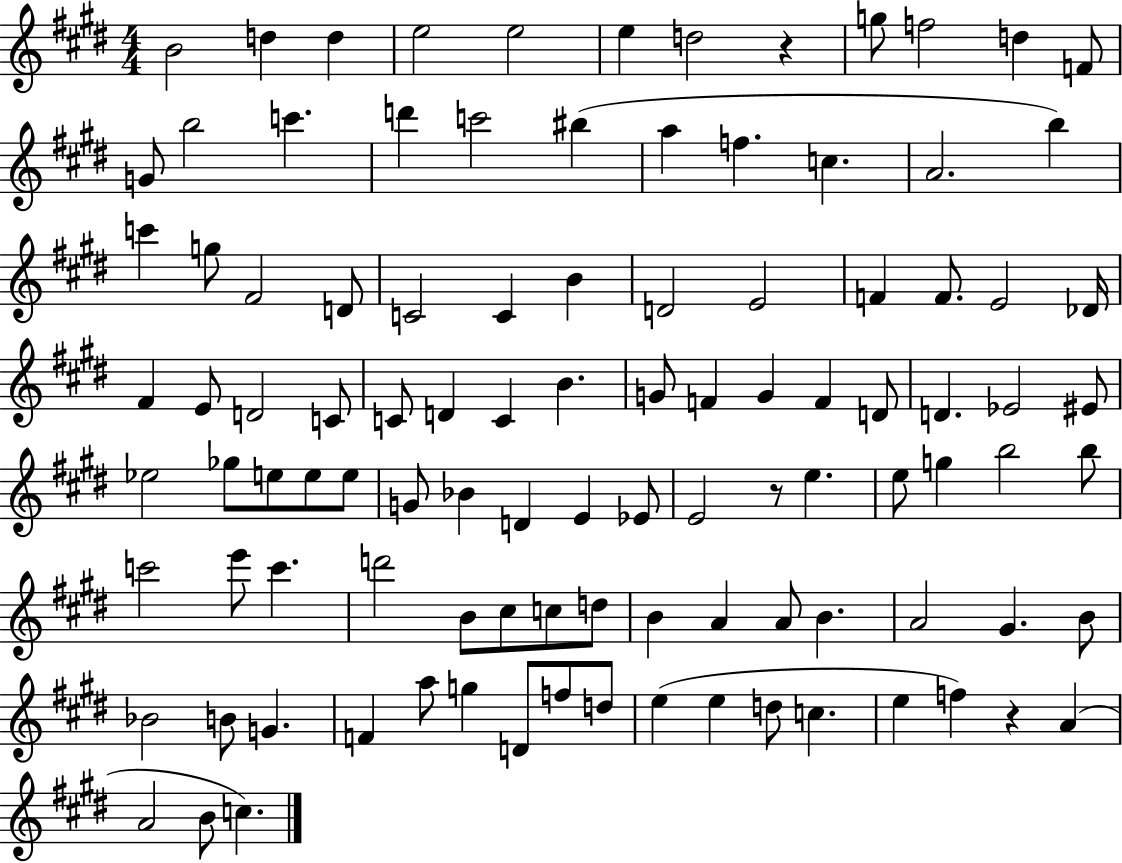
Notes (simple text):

B4/h D5/q D5/q E5/h E5/h E5/q D5/h R/q G5/e F5/h D5/q F4/e G4/e B5/h C6/q. D6/q C6/h B#5/q A5/q F5/q. C5/q. A4/h. B5/q C6/q G5/e F#4/h D4/e C4/h C4/q B4/q D4/h E4/h F4/q F4/e. E4/h Db4/s F#4/q E4/e D4/h C4/e C4/e D4/q C4/q B4/q. G4/e F4/q G4/q F4/q D4/e D4/q. Eb4/h E#4/e Eb5/h Gb5/e E5/e E5/e E5/e G4/e Bb4/q D4/q E4/q Eb4/e E4/h R/e E5/q. E5/e G5/q B5/h B5/e C6/h E6/e C6/q. D6/h B4/e C#5/e C5/e D5/e B4/q A4/q A4/e B4/q. A4/h G#4/q. B4/e Bb4/h B4/e G4/q. F4/q A5/e G5/q D4/e F5/e D5/e E5/q E5/q D5/e C5/q. E5/q F5/q R/q A4/q A4/h B4/e C5/q.